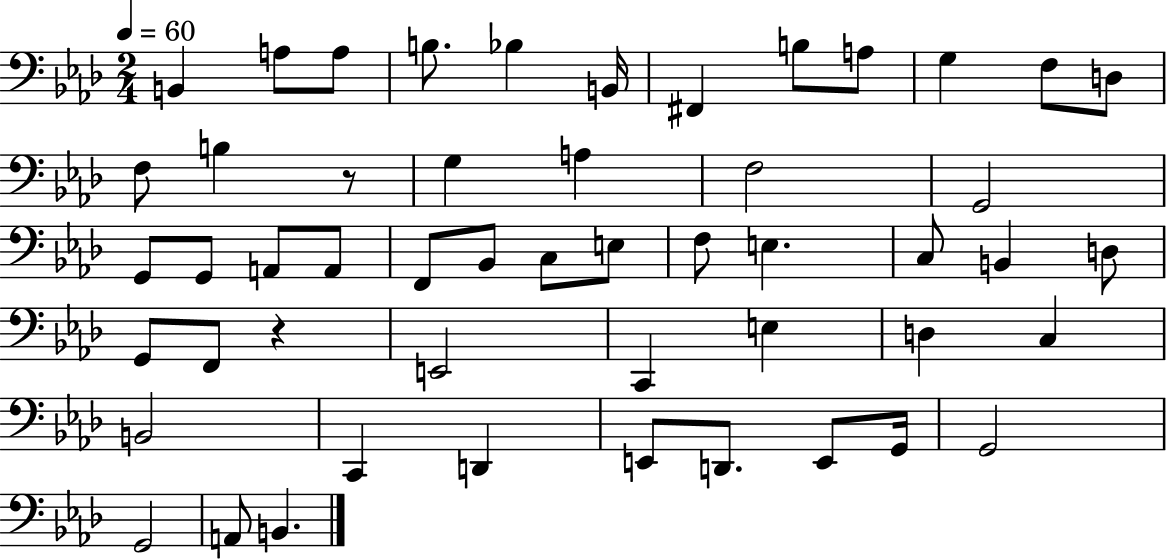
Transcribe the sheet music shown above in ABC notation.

X:1
T:
M:2/4
L:1/8
Q:1/4=60
K:Ab clef=bass
=B,,2 =A, =A, | =B,3/2 _B,2 =B,,/2 | ^F,,2 =B, =A, | G,2 F, =D, |
F, =B,2 z | G,2 =A,2 | F,4 | G,,4 |
G,, G,, =A,, =A,, | F,, B,, C, =E, | F, =E,3 | C, =B,,2 =D, |
G,, F,, z2 | =E,,4 | C,,2 =E,2 | =D,2 C,2 |
=B,,4 | C,,2 =D,,2 | =E,, =D,,3/2 =E,, G,,/2 | G,,4 |
G,,4 | =A,, =B,,3 |]